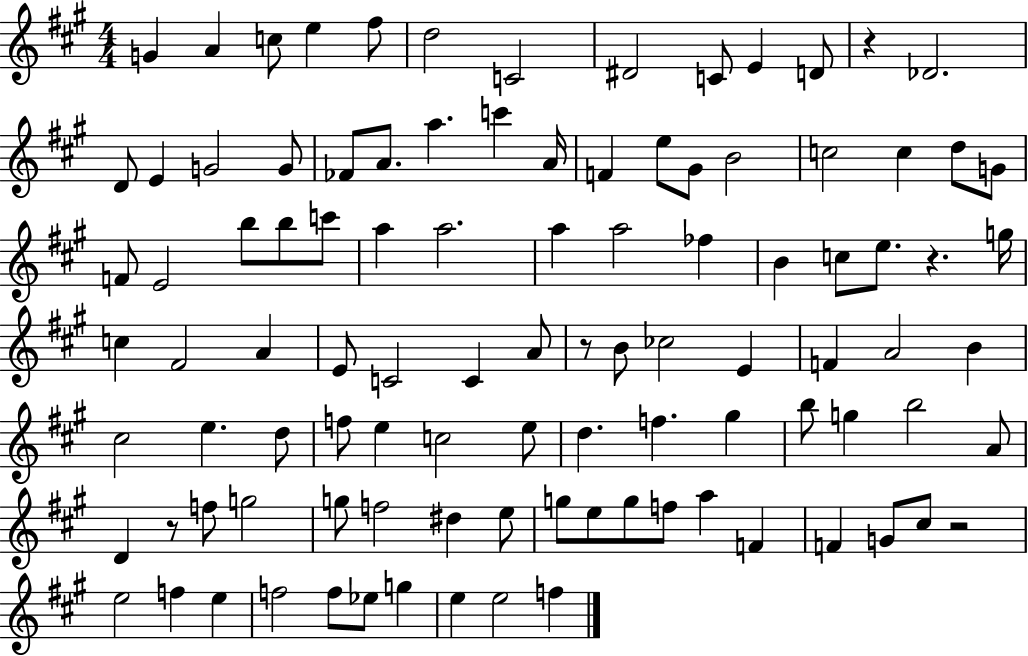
G4/q A4/q C5/e E5/q F#5/e D5/h C4/h D#4/h C4/e E4/q D4/e R/q Db4/h. D4/e E4/q G4/h G4/e Fb4/e A4/e. A5/q. C6/q A4/s F4/q E5/e G#4/e B4/h C5/h C5/q D5/e G4/e F4/e E4/h B5/e B5/e C6/e A5/q A5/h. A5/q A5/h Fb5/q B4/q C5/e E5/e. R/q. G5/s C5/q F#4/h A4/q E4/e C4/h C4/q A4/e R/e B4/e Cb5/h E4/q F4/q A4/h B4/q C#5/h E5/q. D5/e F5/e E5/q C5/h E5/e D5/q. F5/q. G#5/q B5/e G5/q B5/h A4/e D4/q R/e F5/e G5/h G5/e F5/h D#5/q E5/e G5/e E5/e G5/e F5/e A5/q F4/q F4/q G4/e C#5/e R/h E5/h F5/q E5/q F5/h F5/e Eb5/e G5/q E5/q E5/h F5/q